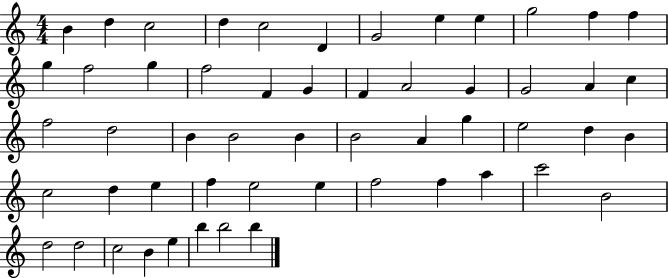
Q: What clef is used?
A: treble